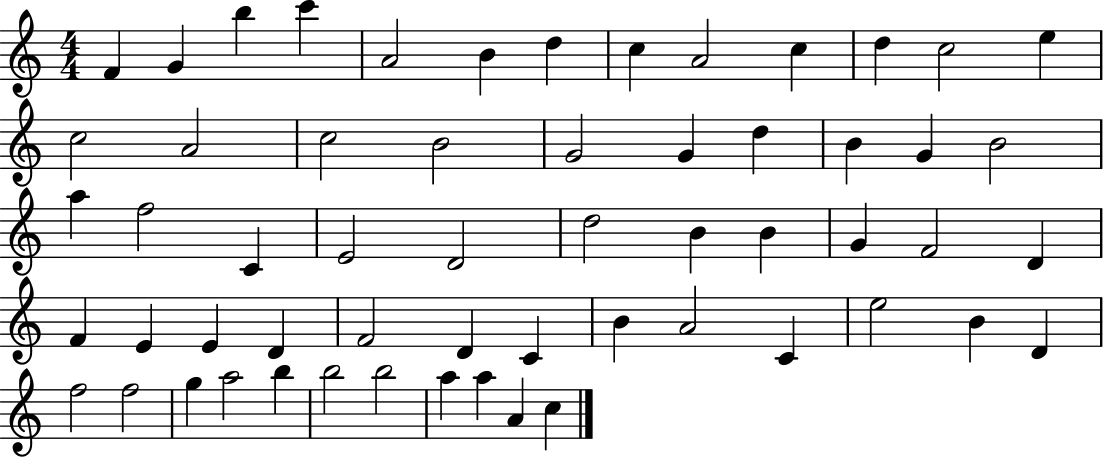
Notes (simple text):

F4/q G4/q B5/q C6/q A4/h B4/q D5/q C5/q A4/h C5/q D5/q C5/h E5/q C5/h A4/h C5/h B4/h G4/h G4/q D5/q B4/q G4/q B4/h A5/q F5/h C4/q E4/h D4/h D5/h B4/q B4/q G4/q F4/h D4/q F4/q E4/q E4/q D4/q F4/h D4/q C4/q B4/q A4/h C4/q E5/h B4/q D4/q F5/h F5/h G5/q A5/h B5/q B5/h B5/h A5/q A5/q A4/q C5/q